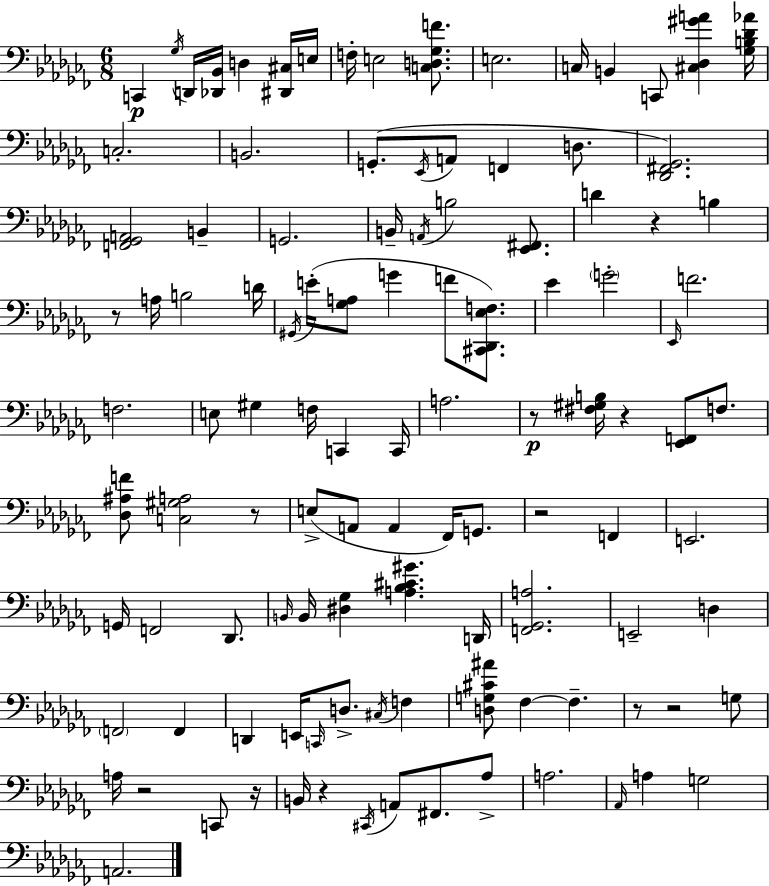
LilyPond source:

{
  \clef bass
  \numericTimeSignature
  \time 6/8
  \key aes \minor
  c,4\p \acciaccatura { ges16 } d,16 <des, bes,>16 d4 <dis, cis>16 e16 | f16-. e2 <c d ges f'>8. | e2. | c16 b,4 c,8 <cis des gis' a'>4 <ges b des' aes'>16 | \break c2.-. | b,2. | g,8.-.( \acciaccatura { ees,16 } a,8 f,4 d8. | <des, fis, ges,>2.) | \break <f, ges, a,>2 b,4-- | g,2. | b,16-- \acciaccatura { a,16 } b2 <ees, fis,>8. | d'4 r4 b4 | \break r8 a16 b2 d'16 | \acciaccatura { gis,16 }( e'16-. <ges a>8 g'4 f'8 <cis, des, ees f>8.) | ees'4 \parenthesize g'2-. | \grace { ees,16 } f'2. | \break f2. | e8 gis4 f16 c,4 c,16 | a2. | r8\p <fis gis b>16 r4 <ees, f,>8 f8. | \break <des ais f'>8 <c gis a>2 r8 | e8->( a,8 a,4 fes,16) g,8. | r2 f,4 | e,2. | \break g,16 f,2 des,8. | \grace { b,16 } b,16 <dis ges>4 <a bes cis' gis'>4. d,16 | <f, ges, a>2. | e,2-- d4 | \break \parenthesize f,2 f,4 | d,4 e,16 \grace { c,16 } d8.-> \acciaccatura { cis16 } f4 | <d g cis' ais'>8 fes4~ fes4.-- | r8 r2 g8 | \break a16 r2 c,8 r16 | b,16 r4 \acciaccatura { cis,16 } a,8 fis,8. aes8-> | a2. | \grace { aes,16 } a4 g2 | \break a,2. | \bar "|."
}